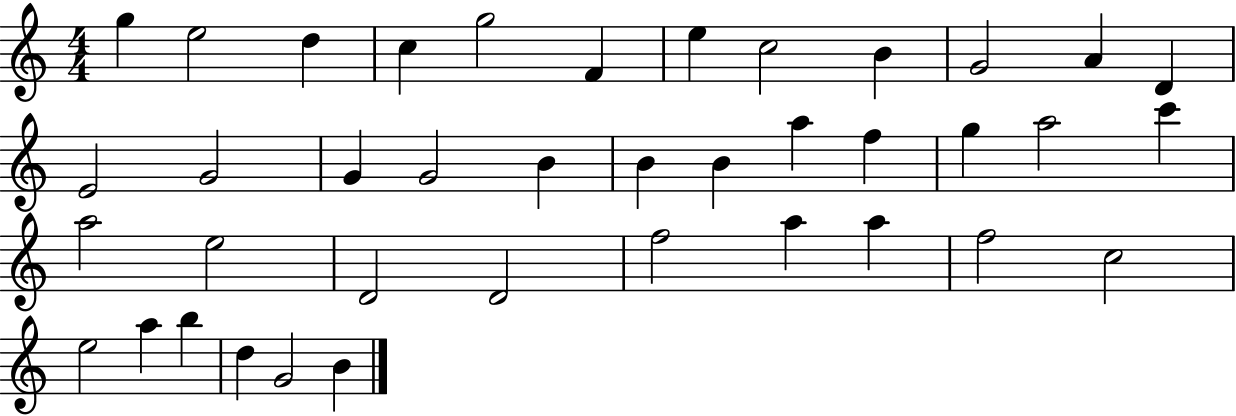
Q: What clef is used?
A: treble